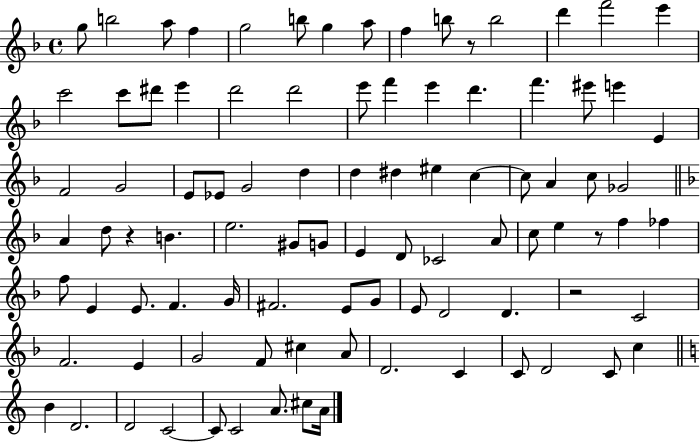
X:1
T:
M:C
L:1/8
K:F
g =b4 a f2 | g4 =b g2 a | f2 =b z =b4 | d'2 f'4 e'2 |
c'4 c' ^d' e'2 | d'4 d'4 | e' f'2 e'2 d'3 | f'3 ^e' =e'2 =E2 |
F4 G4 | E _E G4 d2 | d2 ^d2 ^e2 c2- | c A2 c _G4 ||
K:F
A2 d z2 =B3 | e6 ^G =G | E2 D _C4 A | c e2 z f2 _f2 |
f E2 E3/2 F3 G/2 | ^F6 E G | E D4 D3 | z4 C4 |
F6 E2 | G4 F ^c2 A | D6 C2 | C D4 C c2 ||
K:C
B2 D6 | D4 C4- | C C4 A3/2 ^c A/2 |]